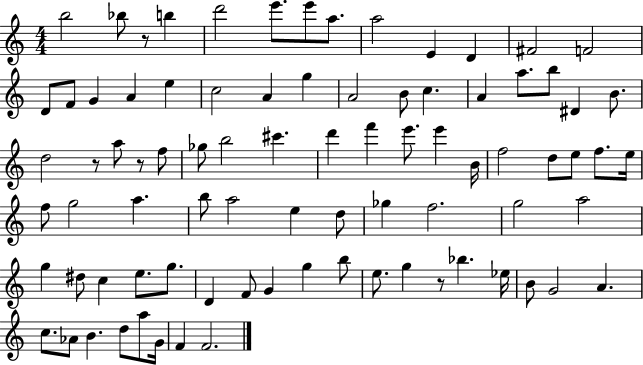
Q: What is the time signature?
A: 4/4